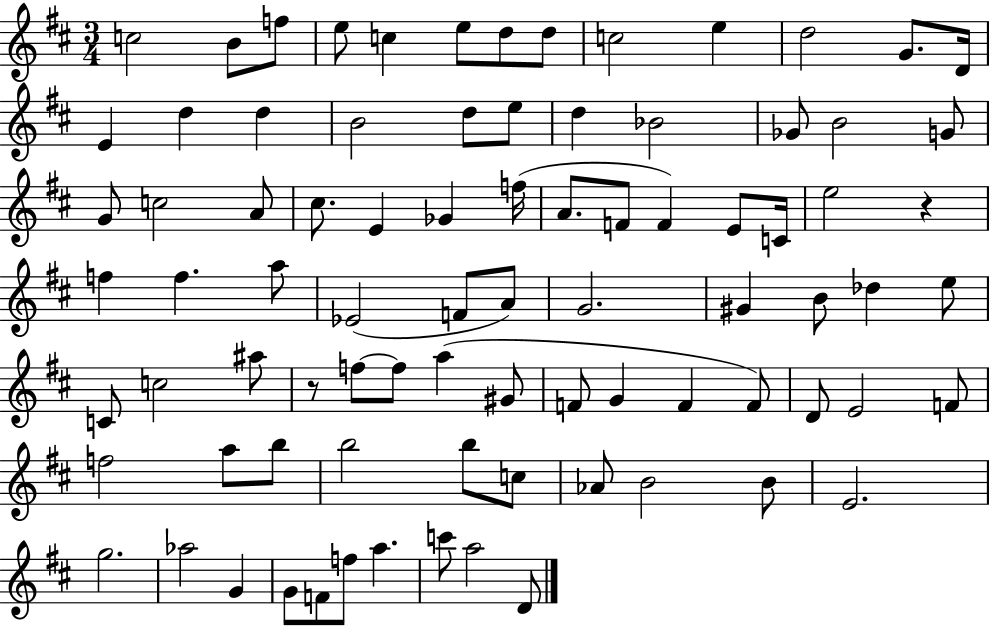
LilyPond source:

{
  \clef treble
  \numericTimeSignature
  \time 3/4
  \key d \major
  c''2 b'8 f''8 | e''8 c''4 e''8 d''8 d''8 | c''2 e''4 | d''2 g'8. d'16 | \break e'4 d''4 d''4 | b'2 d''8 e''8 | d''4 bes'2 | ges'8 b'2 g'8 | \break g'8 c''2 a'8 | cis''8. e'4 ges'4 f''16( | a'8. f'8 f'4) e'8 c'16 | e''2 r4 | \break f''4 f''4. a''8 | ees'2( f'8 a'8) | g'2. | gis'4 b'8 des''4 e''8 | \break c'8 c''2 ais''8 | r8 f''8~ f''8 a''4( gis'8 | f'8 g'4 f'4 f'8) | d'8 e'2 f'8 | \break f''2 a''8 b''8 | b''2 b''8 c''8 | aes'8 b'2 b'8 | e'2. | \break g''2. | aes''2 g'4 | g'8 f'8 f''8 a''4. | c'''8 a''2 d'8 | \break \bar "|."
}